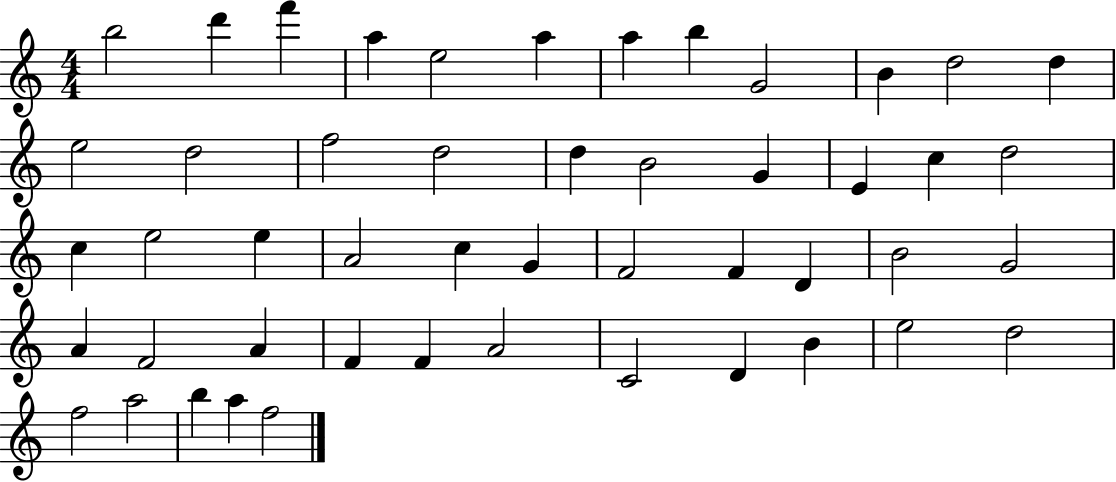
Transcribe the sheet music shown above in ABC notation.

X:1
T:
M:4/4
L:1/8
K:C
b4 d'2 f'2 | a2 e4 a2 | a2 b2 G4 | B2 d4 d2 |
e4 d4 | f4 d4 | d2 B4 G2 | E2 c2 d4 |
c2 e4 e2 | A4 c2 G2 | F4 F2 D2 | B4 G4 |
A2 F4 A2 | F2 F2 A4 | C4 D2 B2 | e4 d4 |
f4 a4 | b2 a2 f4 |]